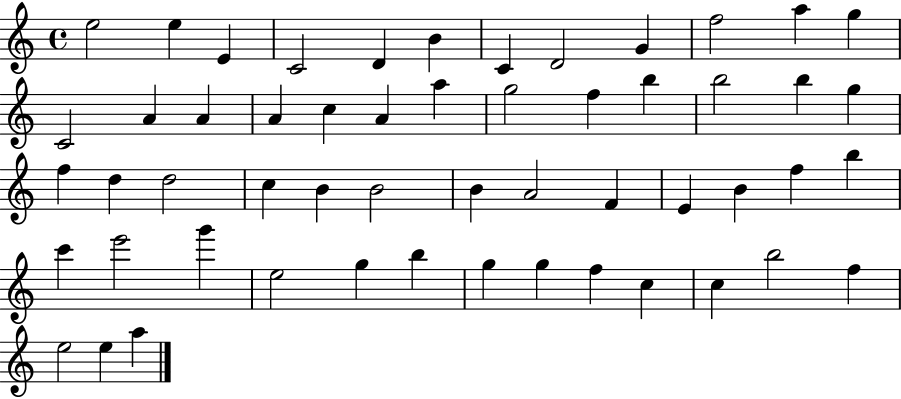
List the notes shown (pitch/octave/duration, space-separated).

E5/h E5/q E4/q C4/h D4/q B4/q C4/q D4/h G4/q F5/h A5/q G5/q C4/h A4/q A4/q A4/q C5/q A4/q A5/q G5/h F5/q B5/q B5/h B5/q G5/q F5/q D5/q D5/h C5/q B4/q B4/h B4/q A4/h F4/q E4/q B4/q F5/q B5/q C6/q E6/h G6/q E5/h G5/q B5/q G5/q G5/q F5/q C5/q C5/q B5/h F5/q E5/h E5/q A5/q